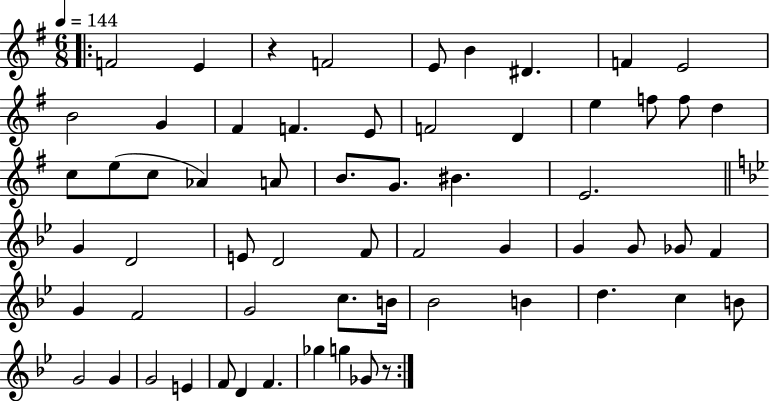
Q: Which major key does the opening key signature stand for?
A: G major